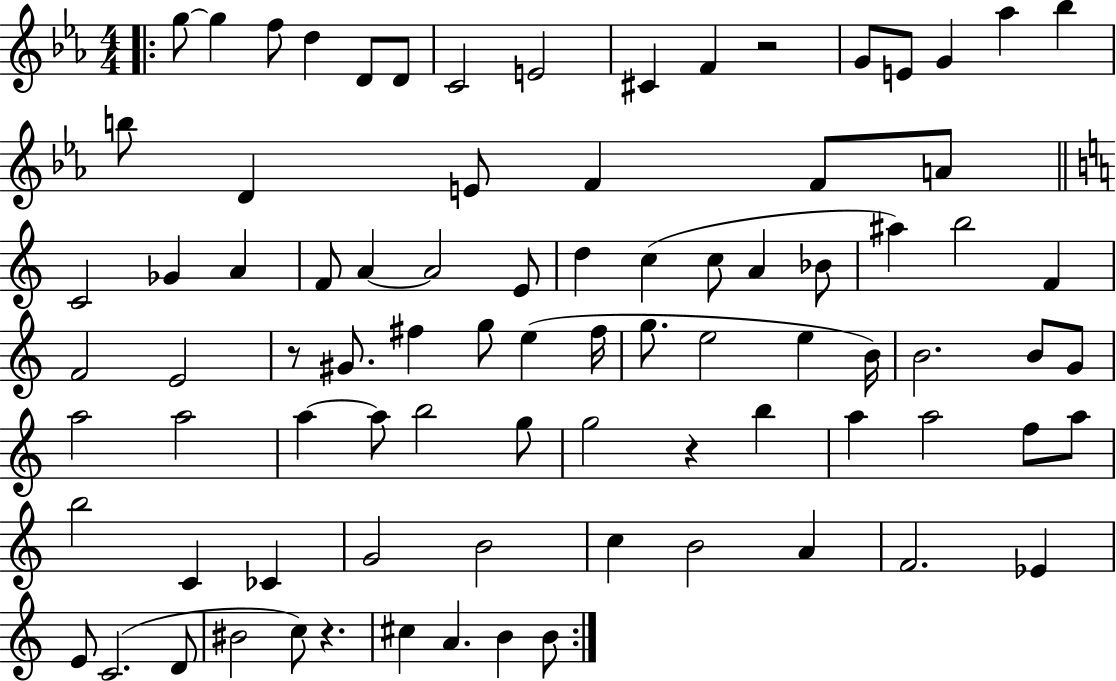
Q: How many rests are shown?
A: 4